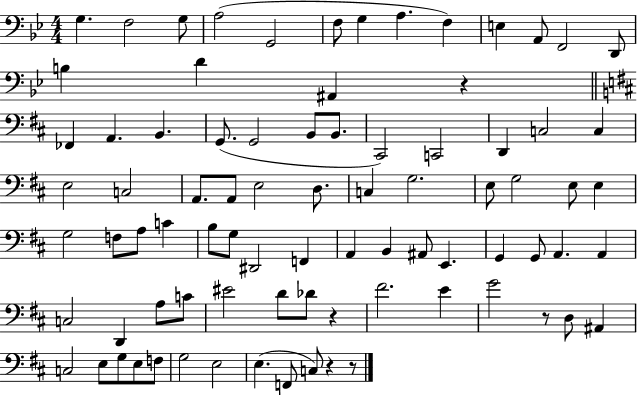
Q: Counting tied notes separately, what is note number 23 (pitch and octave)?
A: B2